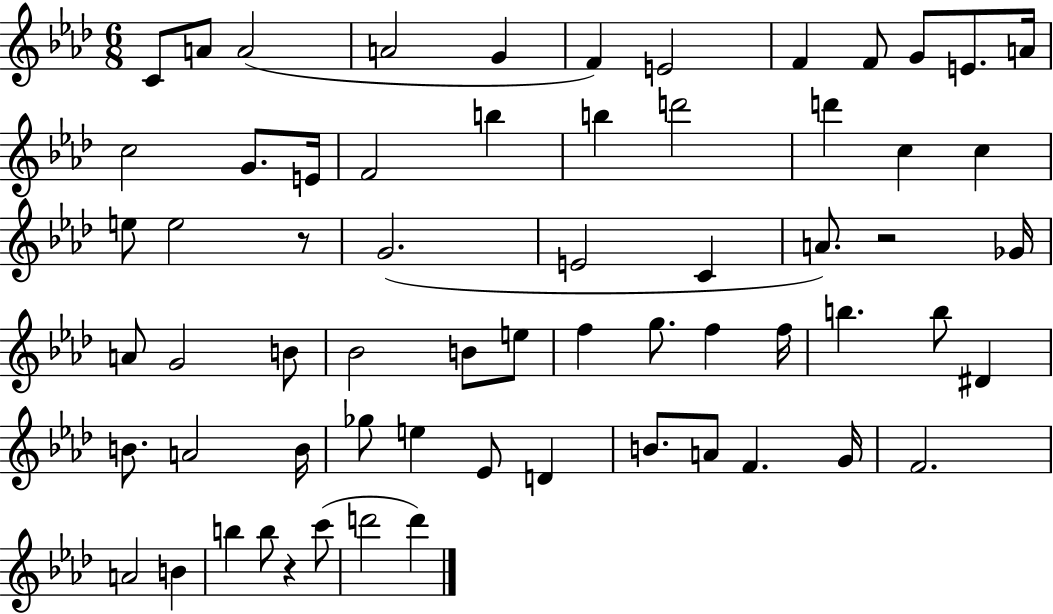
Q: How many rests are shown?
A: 3